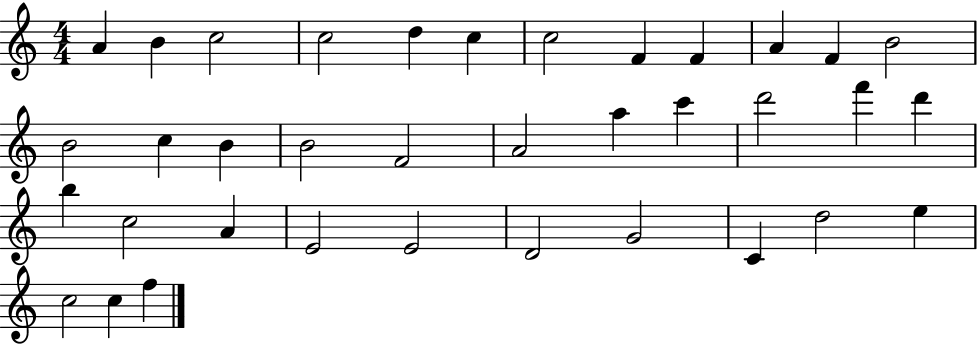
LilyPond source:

{
  \clef treble
  \numericTimeSignature
  \time 4/4
  \key c \major
  a'4 b'4 c''2 | c''2 d''4 c''4 | c''2 f'4 f'4 | a'4 f'4 b'2 | \break b'2 c''4 b'4 | b'2 f'2 | a'2 a''4 c'''4 | d'''2 f'''4 d'''4 | \break b''4 c''2 a'4 | e'2 e'2 | d'2 g'2 | c'4 d''2 e''4 | \break c''2 c''4 f''4 | \bar "|."
}